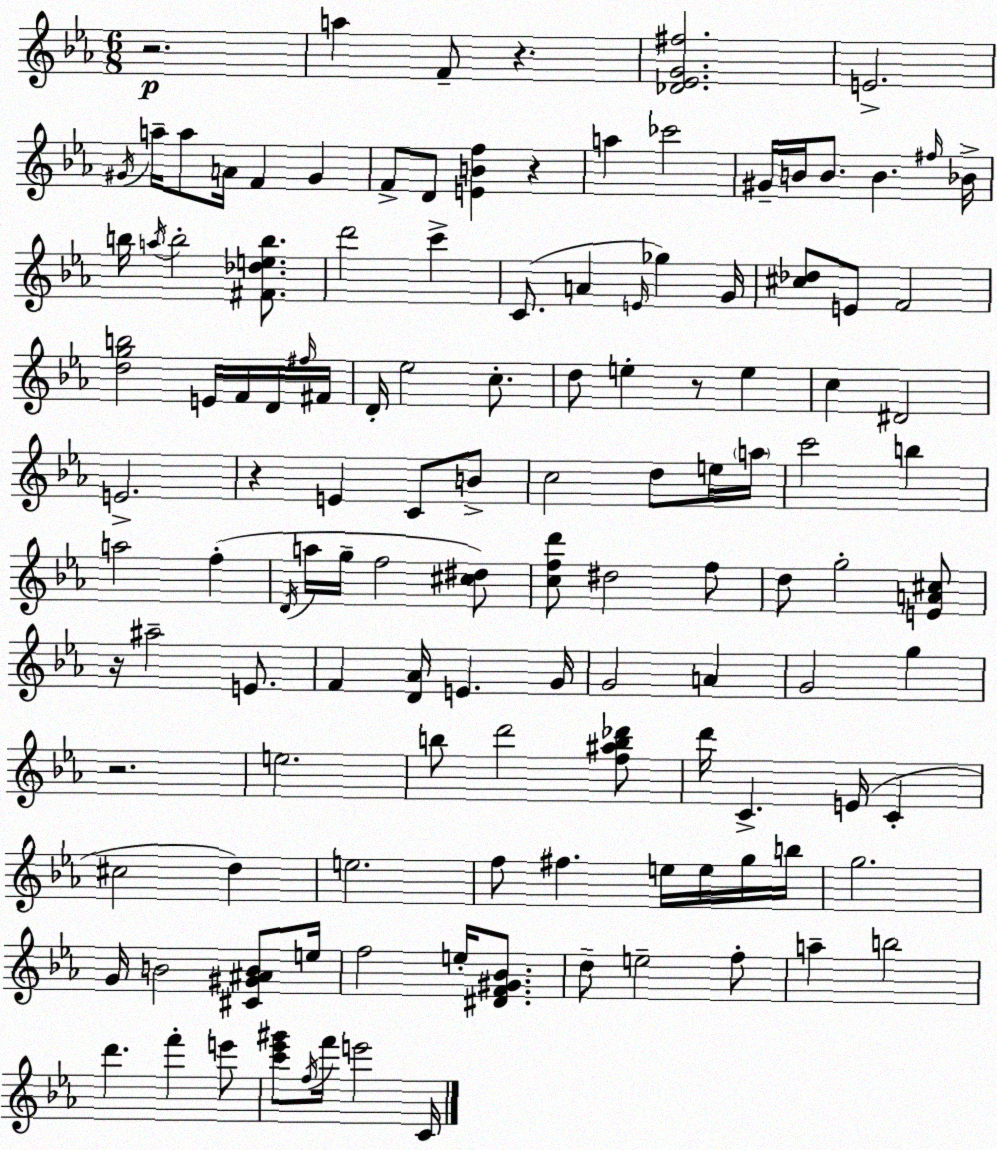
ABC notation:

X:1
T:
M:6/8
L:1/8
K:Cm
!p!z6 | =a2 !tenuto!F z3 | [_DEG^f]6 | !accent!=E6 |
{/^G/2} !tenuto!=a/2 =a =A/2 F2 ^G2 | !accent!F D [=E=Bf]2 z2 | =a2 _c'4 | !tenuto!^G/2 =B/2 =B3/2 =B3 {^f/2} !accent!_B/2 |
=b/2 {/=a/2} .=b4 [^F_d=e=b]3/2 | d'4 !accent!c'2 | (C3/2 =A2 {=E/2} _g2) =G/2 | [^c_d] =E F4 |
[dg=b]4 =E/2 F/2 D/2 {^f/2} ^F/2 | .D/2 e4 .c3/2 | d .=e2 z =e2 | c2 ^D4 |
!accent!=E6 | z2 =E2 C !accent!=B | c4 d =e/2 =a/2 | c'4 =b2 |
=a4 (.f2 | {/D/2} =a/2 !tenuto!g/2 f4 [^c^d]) | [cfd'] ^d4 f | d .g4 [=E=A^c] |
z/2 !tenuto!^a4 =E3/2 | F2 [DA]/2 =E3 G/2 | G4 =A2 | G4 g2 |
z6 | =e6 | =b d'4 [f^a=b_d'] | d'/2 !accent!C3 (=E/2 .C2 |
^c4 d2) | =e6 | f ^f3 =e/2 =e/2 g/2 =b/2 | g6 |
G/2 =B4 [^C^G^A=B] =e/2 | f4 .=e/2 [^DF^GB]3/2 | !tenuto!d !tenuto!=e4 .f | !tenuto!=a2 =b4 |
d'3 .f'2 =e' | [c'e'^g'] {/f/2} f'/2 =e'4 C/2 |]